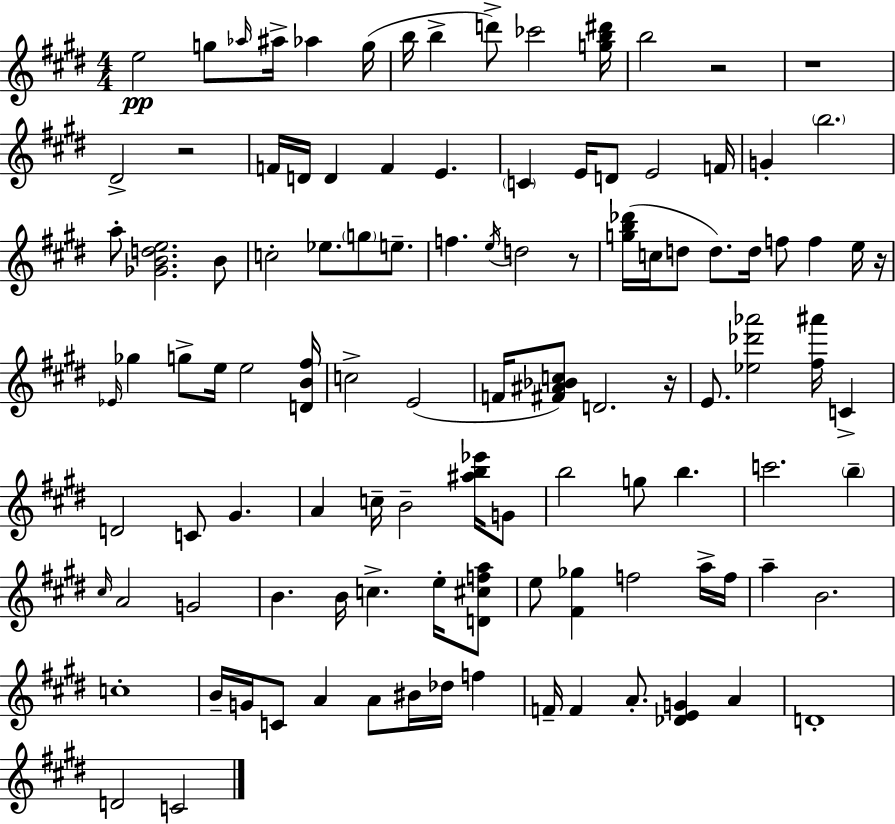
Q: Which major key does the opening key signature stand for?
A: E major